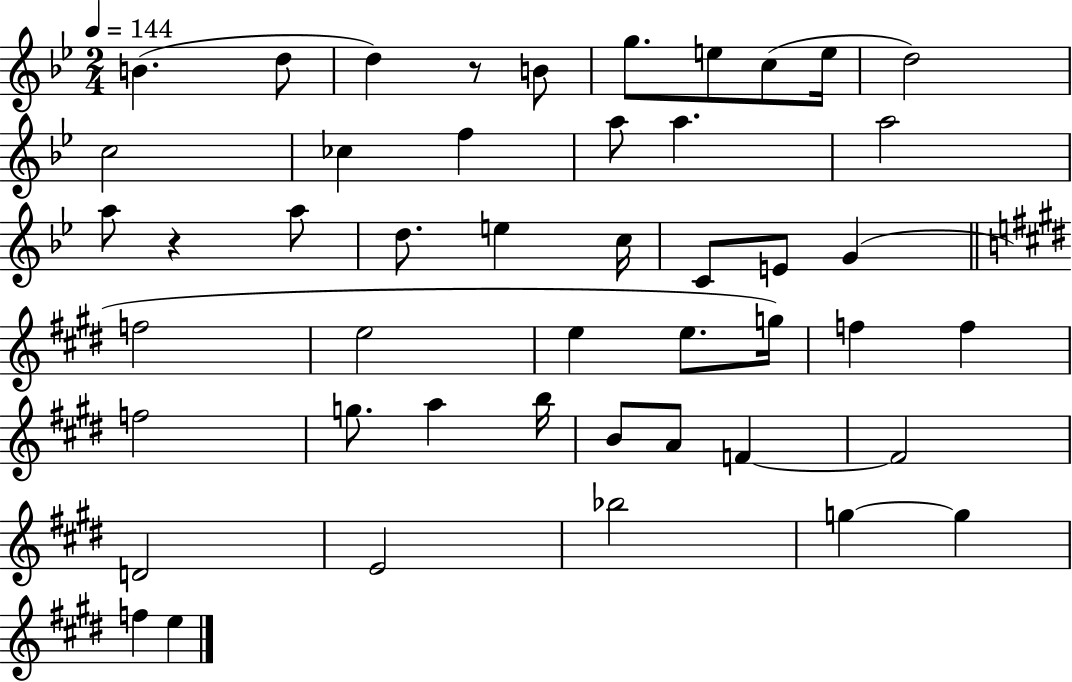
B4/q. D5/e D5/q R/e B4/e G5/e. E5/e C5/e E5/s D5/h C5/h Cb5/q F5/q A5/e A5/q. A5/h A5/e R/q A5/e D5/e. E5/q C5/s C4/e E4/e G4/q F5/h E5/h E5/q E5/e. G5/s F5/q F5/q F5/h G5/e. A5/q B5/s B4/e A4/e F4/q F4/h D4/h E4/h Bb5/h G5/q G5/q F5/q E5/q